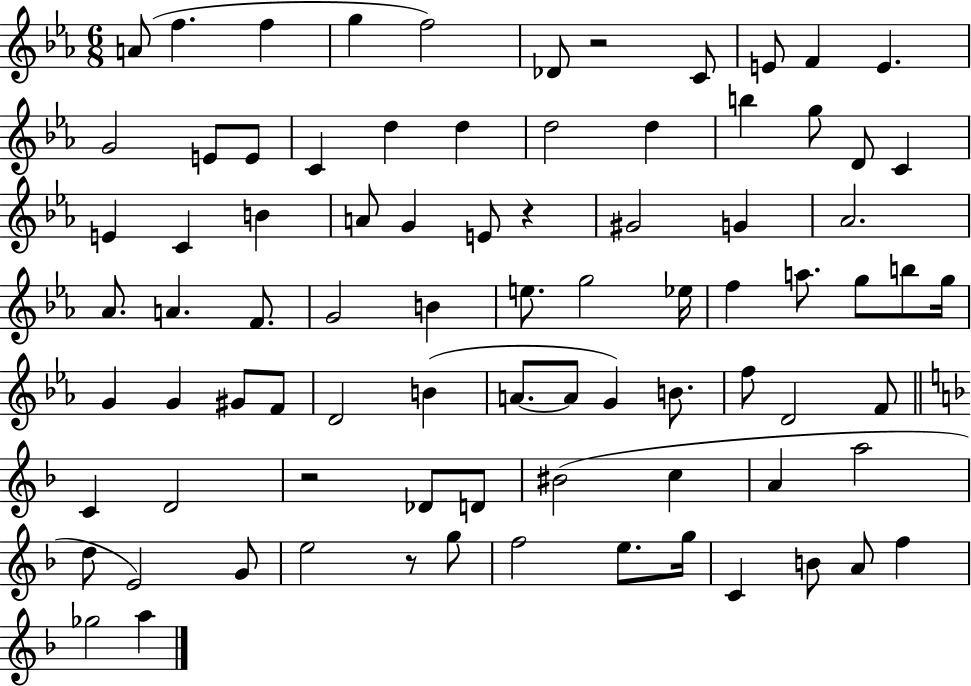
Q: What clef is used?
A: treble